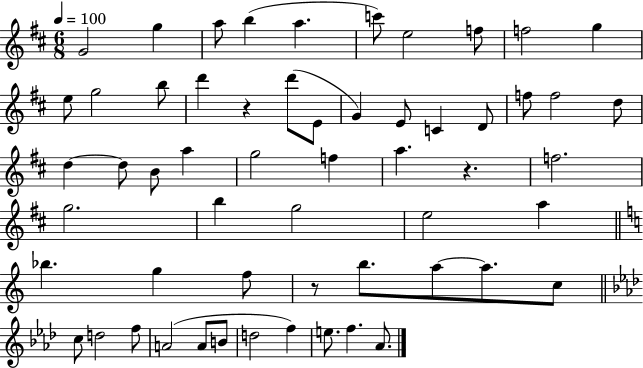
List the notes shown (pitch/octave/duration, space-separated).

G4/h G5/q A5/e B5/q A5/q. C6/e E5/h F5/e F5/h G5/q E5/e G5/h B5/e D6/q R/q D6/e E4/e G4/q E4/e C4/q D4/e F5/e F5/h D5/e D5/q D5/e B4/e A5/q G5/h F5/q A5/q. R/q. F5/h. G5/h. B5/q G5/h E5/h A5/q Bb5/q. G5/q F5/e R/e B5/e. A5/e A5/e. C5/e C5/e D5/h F5/e A4/h A4/e B4/e D5/h F5/q E5/e. F5/q. Ab4/e.